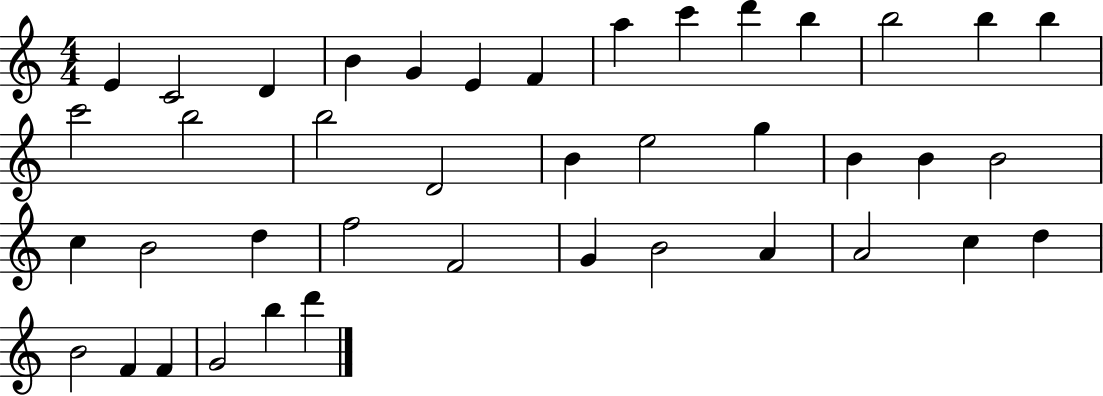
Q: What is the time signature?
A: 4/4